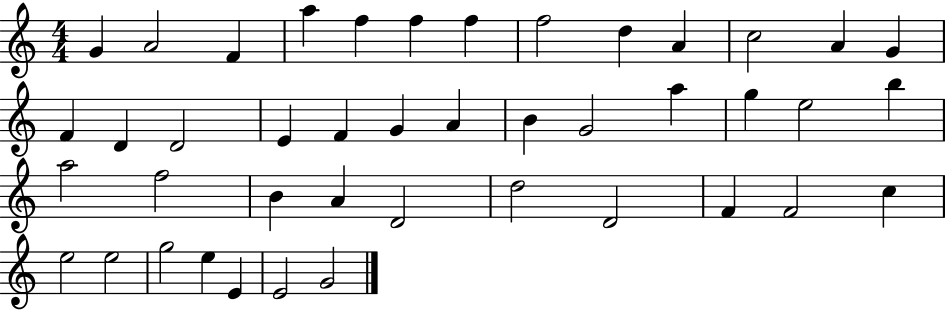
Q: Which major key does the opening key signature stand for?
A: C major